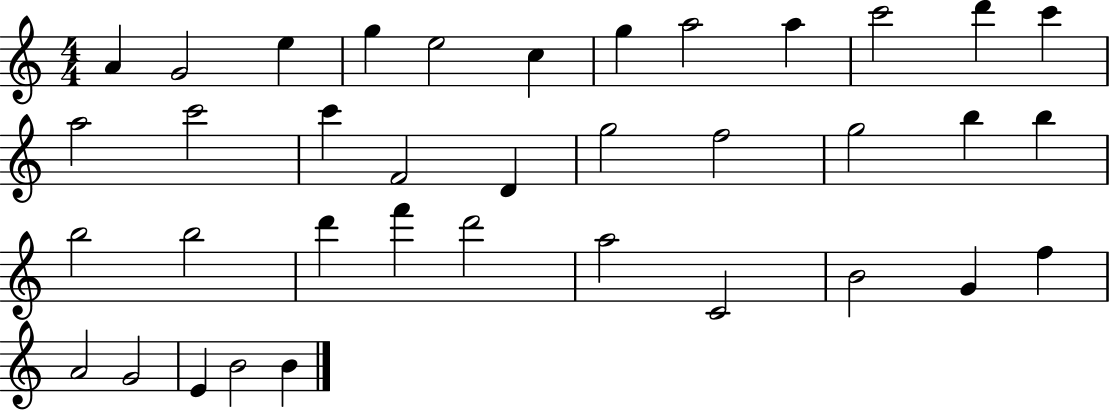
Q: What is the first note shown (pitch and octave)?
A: A4